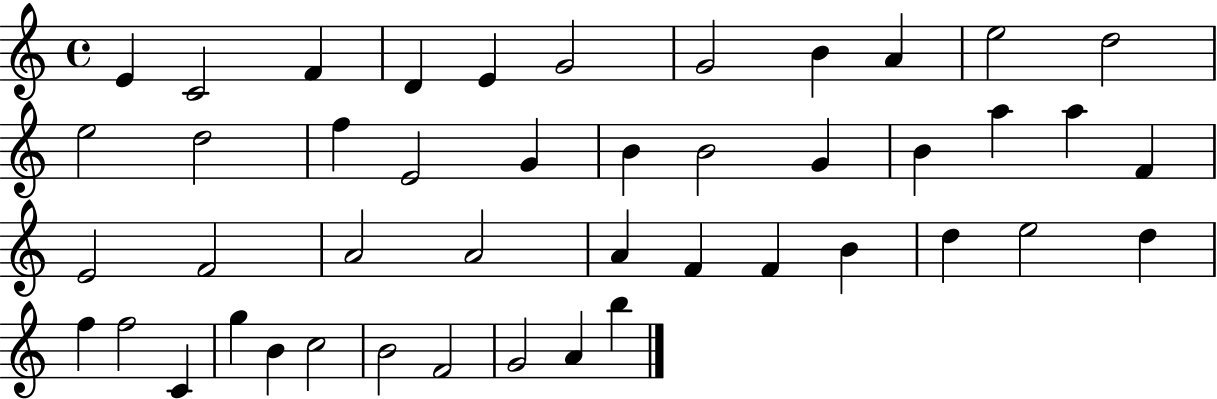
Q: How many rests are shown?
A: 0